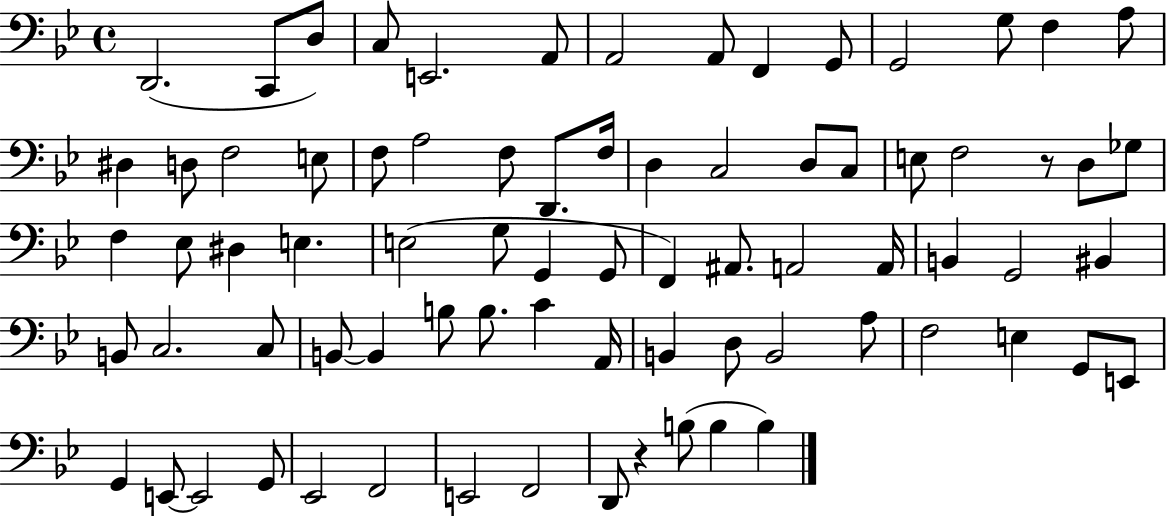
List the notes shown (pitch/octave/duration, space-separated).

D2/h. C2/e D3/e C3/e E2/h. A2/e A2/h A2/e F2/q G2/e G2/h G3/e F3/q A3/e D#3/q D3/e F3/h E3/e F3/e A3/h F3/e D2/e. F3/s D3/q C3/h D3/e C3/e E3/e F3/h R/e D3/e Gb3/e F3/q Eb3/e D#3/q E3/q. E3/h G3/e G2/q G2/e F2/q A#2/e. A2/h A2/s B2/q G2/h B#2/q B2/e C3/h. C3/e B2/e B2/q B3/e B3/e. C4/q A2/s B2/q D3/e B2/h A3/e F3/h E3/q G2/e E2/e G2/q E2/e E2/h G2/e Eb2/h F2/h E2/h F2/h D2/e R/q B3/e B3/q B3/q